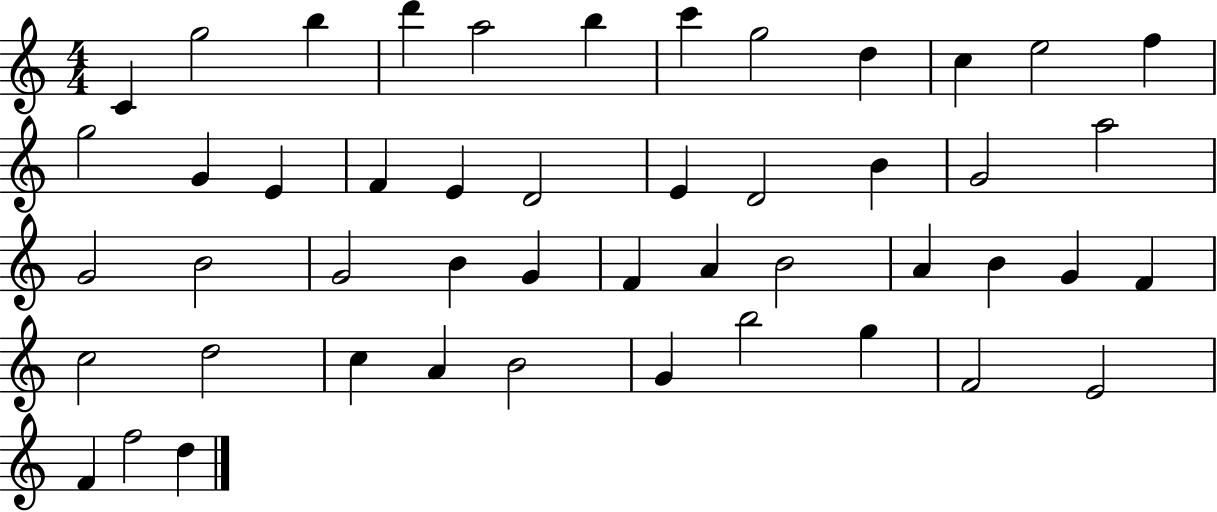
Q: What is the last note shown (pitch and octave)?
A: D5